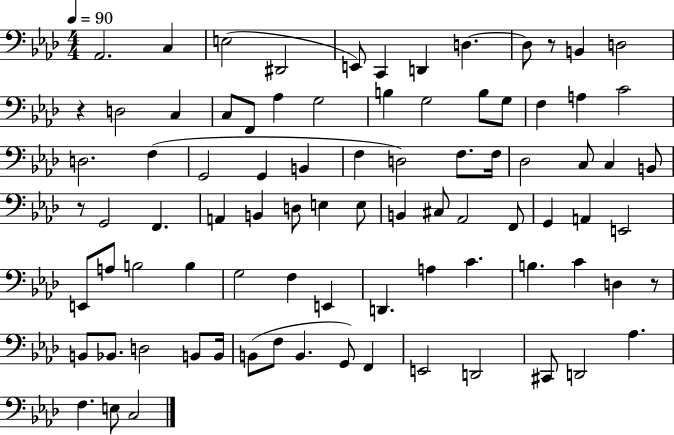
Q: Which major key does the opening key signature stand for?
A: Ab major